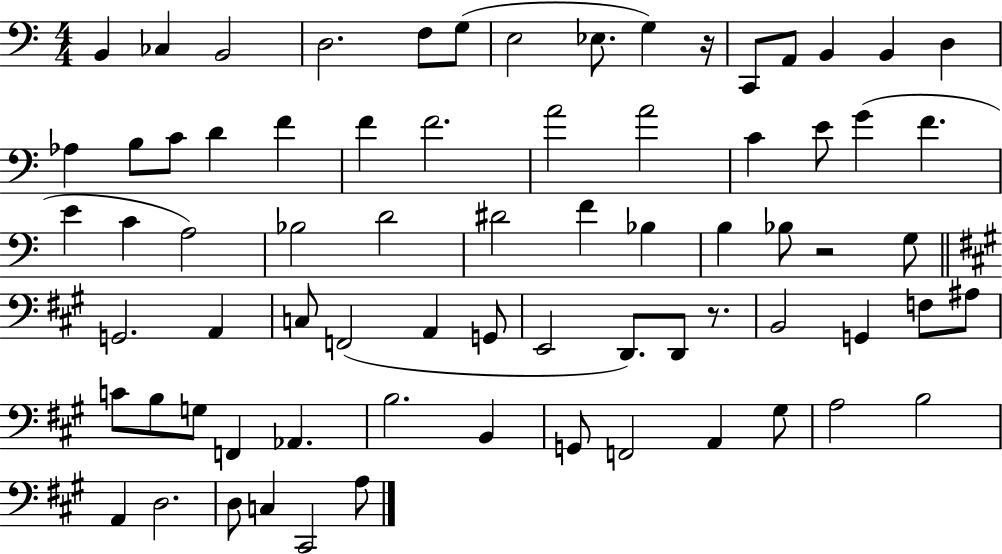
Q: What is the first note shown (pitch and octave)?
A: B2